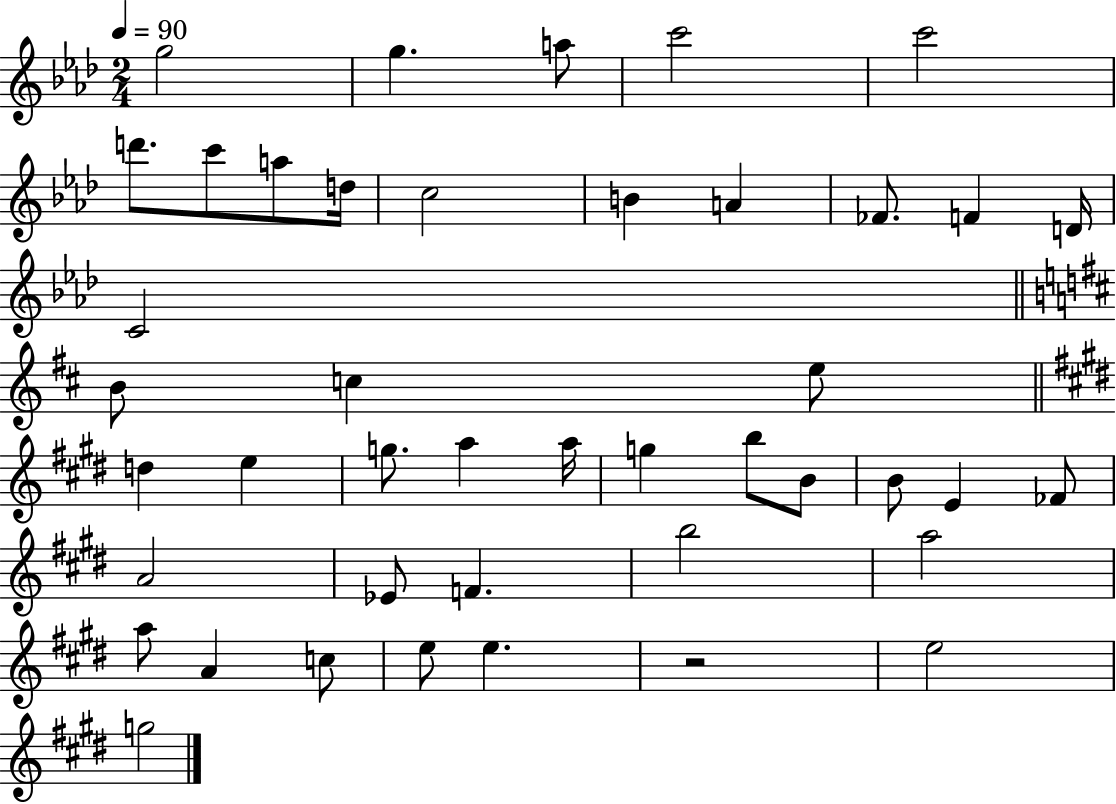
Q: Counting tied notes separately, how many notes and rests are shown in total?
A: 43